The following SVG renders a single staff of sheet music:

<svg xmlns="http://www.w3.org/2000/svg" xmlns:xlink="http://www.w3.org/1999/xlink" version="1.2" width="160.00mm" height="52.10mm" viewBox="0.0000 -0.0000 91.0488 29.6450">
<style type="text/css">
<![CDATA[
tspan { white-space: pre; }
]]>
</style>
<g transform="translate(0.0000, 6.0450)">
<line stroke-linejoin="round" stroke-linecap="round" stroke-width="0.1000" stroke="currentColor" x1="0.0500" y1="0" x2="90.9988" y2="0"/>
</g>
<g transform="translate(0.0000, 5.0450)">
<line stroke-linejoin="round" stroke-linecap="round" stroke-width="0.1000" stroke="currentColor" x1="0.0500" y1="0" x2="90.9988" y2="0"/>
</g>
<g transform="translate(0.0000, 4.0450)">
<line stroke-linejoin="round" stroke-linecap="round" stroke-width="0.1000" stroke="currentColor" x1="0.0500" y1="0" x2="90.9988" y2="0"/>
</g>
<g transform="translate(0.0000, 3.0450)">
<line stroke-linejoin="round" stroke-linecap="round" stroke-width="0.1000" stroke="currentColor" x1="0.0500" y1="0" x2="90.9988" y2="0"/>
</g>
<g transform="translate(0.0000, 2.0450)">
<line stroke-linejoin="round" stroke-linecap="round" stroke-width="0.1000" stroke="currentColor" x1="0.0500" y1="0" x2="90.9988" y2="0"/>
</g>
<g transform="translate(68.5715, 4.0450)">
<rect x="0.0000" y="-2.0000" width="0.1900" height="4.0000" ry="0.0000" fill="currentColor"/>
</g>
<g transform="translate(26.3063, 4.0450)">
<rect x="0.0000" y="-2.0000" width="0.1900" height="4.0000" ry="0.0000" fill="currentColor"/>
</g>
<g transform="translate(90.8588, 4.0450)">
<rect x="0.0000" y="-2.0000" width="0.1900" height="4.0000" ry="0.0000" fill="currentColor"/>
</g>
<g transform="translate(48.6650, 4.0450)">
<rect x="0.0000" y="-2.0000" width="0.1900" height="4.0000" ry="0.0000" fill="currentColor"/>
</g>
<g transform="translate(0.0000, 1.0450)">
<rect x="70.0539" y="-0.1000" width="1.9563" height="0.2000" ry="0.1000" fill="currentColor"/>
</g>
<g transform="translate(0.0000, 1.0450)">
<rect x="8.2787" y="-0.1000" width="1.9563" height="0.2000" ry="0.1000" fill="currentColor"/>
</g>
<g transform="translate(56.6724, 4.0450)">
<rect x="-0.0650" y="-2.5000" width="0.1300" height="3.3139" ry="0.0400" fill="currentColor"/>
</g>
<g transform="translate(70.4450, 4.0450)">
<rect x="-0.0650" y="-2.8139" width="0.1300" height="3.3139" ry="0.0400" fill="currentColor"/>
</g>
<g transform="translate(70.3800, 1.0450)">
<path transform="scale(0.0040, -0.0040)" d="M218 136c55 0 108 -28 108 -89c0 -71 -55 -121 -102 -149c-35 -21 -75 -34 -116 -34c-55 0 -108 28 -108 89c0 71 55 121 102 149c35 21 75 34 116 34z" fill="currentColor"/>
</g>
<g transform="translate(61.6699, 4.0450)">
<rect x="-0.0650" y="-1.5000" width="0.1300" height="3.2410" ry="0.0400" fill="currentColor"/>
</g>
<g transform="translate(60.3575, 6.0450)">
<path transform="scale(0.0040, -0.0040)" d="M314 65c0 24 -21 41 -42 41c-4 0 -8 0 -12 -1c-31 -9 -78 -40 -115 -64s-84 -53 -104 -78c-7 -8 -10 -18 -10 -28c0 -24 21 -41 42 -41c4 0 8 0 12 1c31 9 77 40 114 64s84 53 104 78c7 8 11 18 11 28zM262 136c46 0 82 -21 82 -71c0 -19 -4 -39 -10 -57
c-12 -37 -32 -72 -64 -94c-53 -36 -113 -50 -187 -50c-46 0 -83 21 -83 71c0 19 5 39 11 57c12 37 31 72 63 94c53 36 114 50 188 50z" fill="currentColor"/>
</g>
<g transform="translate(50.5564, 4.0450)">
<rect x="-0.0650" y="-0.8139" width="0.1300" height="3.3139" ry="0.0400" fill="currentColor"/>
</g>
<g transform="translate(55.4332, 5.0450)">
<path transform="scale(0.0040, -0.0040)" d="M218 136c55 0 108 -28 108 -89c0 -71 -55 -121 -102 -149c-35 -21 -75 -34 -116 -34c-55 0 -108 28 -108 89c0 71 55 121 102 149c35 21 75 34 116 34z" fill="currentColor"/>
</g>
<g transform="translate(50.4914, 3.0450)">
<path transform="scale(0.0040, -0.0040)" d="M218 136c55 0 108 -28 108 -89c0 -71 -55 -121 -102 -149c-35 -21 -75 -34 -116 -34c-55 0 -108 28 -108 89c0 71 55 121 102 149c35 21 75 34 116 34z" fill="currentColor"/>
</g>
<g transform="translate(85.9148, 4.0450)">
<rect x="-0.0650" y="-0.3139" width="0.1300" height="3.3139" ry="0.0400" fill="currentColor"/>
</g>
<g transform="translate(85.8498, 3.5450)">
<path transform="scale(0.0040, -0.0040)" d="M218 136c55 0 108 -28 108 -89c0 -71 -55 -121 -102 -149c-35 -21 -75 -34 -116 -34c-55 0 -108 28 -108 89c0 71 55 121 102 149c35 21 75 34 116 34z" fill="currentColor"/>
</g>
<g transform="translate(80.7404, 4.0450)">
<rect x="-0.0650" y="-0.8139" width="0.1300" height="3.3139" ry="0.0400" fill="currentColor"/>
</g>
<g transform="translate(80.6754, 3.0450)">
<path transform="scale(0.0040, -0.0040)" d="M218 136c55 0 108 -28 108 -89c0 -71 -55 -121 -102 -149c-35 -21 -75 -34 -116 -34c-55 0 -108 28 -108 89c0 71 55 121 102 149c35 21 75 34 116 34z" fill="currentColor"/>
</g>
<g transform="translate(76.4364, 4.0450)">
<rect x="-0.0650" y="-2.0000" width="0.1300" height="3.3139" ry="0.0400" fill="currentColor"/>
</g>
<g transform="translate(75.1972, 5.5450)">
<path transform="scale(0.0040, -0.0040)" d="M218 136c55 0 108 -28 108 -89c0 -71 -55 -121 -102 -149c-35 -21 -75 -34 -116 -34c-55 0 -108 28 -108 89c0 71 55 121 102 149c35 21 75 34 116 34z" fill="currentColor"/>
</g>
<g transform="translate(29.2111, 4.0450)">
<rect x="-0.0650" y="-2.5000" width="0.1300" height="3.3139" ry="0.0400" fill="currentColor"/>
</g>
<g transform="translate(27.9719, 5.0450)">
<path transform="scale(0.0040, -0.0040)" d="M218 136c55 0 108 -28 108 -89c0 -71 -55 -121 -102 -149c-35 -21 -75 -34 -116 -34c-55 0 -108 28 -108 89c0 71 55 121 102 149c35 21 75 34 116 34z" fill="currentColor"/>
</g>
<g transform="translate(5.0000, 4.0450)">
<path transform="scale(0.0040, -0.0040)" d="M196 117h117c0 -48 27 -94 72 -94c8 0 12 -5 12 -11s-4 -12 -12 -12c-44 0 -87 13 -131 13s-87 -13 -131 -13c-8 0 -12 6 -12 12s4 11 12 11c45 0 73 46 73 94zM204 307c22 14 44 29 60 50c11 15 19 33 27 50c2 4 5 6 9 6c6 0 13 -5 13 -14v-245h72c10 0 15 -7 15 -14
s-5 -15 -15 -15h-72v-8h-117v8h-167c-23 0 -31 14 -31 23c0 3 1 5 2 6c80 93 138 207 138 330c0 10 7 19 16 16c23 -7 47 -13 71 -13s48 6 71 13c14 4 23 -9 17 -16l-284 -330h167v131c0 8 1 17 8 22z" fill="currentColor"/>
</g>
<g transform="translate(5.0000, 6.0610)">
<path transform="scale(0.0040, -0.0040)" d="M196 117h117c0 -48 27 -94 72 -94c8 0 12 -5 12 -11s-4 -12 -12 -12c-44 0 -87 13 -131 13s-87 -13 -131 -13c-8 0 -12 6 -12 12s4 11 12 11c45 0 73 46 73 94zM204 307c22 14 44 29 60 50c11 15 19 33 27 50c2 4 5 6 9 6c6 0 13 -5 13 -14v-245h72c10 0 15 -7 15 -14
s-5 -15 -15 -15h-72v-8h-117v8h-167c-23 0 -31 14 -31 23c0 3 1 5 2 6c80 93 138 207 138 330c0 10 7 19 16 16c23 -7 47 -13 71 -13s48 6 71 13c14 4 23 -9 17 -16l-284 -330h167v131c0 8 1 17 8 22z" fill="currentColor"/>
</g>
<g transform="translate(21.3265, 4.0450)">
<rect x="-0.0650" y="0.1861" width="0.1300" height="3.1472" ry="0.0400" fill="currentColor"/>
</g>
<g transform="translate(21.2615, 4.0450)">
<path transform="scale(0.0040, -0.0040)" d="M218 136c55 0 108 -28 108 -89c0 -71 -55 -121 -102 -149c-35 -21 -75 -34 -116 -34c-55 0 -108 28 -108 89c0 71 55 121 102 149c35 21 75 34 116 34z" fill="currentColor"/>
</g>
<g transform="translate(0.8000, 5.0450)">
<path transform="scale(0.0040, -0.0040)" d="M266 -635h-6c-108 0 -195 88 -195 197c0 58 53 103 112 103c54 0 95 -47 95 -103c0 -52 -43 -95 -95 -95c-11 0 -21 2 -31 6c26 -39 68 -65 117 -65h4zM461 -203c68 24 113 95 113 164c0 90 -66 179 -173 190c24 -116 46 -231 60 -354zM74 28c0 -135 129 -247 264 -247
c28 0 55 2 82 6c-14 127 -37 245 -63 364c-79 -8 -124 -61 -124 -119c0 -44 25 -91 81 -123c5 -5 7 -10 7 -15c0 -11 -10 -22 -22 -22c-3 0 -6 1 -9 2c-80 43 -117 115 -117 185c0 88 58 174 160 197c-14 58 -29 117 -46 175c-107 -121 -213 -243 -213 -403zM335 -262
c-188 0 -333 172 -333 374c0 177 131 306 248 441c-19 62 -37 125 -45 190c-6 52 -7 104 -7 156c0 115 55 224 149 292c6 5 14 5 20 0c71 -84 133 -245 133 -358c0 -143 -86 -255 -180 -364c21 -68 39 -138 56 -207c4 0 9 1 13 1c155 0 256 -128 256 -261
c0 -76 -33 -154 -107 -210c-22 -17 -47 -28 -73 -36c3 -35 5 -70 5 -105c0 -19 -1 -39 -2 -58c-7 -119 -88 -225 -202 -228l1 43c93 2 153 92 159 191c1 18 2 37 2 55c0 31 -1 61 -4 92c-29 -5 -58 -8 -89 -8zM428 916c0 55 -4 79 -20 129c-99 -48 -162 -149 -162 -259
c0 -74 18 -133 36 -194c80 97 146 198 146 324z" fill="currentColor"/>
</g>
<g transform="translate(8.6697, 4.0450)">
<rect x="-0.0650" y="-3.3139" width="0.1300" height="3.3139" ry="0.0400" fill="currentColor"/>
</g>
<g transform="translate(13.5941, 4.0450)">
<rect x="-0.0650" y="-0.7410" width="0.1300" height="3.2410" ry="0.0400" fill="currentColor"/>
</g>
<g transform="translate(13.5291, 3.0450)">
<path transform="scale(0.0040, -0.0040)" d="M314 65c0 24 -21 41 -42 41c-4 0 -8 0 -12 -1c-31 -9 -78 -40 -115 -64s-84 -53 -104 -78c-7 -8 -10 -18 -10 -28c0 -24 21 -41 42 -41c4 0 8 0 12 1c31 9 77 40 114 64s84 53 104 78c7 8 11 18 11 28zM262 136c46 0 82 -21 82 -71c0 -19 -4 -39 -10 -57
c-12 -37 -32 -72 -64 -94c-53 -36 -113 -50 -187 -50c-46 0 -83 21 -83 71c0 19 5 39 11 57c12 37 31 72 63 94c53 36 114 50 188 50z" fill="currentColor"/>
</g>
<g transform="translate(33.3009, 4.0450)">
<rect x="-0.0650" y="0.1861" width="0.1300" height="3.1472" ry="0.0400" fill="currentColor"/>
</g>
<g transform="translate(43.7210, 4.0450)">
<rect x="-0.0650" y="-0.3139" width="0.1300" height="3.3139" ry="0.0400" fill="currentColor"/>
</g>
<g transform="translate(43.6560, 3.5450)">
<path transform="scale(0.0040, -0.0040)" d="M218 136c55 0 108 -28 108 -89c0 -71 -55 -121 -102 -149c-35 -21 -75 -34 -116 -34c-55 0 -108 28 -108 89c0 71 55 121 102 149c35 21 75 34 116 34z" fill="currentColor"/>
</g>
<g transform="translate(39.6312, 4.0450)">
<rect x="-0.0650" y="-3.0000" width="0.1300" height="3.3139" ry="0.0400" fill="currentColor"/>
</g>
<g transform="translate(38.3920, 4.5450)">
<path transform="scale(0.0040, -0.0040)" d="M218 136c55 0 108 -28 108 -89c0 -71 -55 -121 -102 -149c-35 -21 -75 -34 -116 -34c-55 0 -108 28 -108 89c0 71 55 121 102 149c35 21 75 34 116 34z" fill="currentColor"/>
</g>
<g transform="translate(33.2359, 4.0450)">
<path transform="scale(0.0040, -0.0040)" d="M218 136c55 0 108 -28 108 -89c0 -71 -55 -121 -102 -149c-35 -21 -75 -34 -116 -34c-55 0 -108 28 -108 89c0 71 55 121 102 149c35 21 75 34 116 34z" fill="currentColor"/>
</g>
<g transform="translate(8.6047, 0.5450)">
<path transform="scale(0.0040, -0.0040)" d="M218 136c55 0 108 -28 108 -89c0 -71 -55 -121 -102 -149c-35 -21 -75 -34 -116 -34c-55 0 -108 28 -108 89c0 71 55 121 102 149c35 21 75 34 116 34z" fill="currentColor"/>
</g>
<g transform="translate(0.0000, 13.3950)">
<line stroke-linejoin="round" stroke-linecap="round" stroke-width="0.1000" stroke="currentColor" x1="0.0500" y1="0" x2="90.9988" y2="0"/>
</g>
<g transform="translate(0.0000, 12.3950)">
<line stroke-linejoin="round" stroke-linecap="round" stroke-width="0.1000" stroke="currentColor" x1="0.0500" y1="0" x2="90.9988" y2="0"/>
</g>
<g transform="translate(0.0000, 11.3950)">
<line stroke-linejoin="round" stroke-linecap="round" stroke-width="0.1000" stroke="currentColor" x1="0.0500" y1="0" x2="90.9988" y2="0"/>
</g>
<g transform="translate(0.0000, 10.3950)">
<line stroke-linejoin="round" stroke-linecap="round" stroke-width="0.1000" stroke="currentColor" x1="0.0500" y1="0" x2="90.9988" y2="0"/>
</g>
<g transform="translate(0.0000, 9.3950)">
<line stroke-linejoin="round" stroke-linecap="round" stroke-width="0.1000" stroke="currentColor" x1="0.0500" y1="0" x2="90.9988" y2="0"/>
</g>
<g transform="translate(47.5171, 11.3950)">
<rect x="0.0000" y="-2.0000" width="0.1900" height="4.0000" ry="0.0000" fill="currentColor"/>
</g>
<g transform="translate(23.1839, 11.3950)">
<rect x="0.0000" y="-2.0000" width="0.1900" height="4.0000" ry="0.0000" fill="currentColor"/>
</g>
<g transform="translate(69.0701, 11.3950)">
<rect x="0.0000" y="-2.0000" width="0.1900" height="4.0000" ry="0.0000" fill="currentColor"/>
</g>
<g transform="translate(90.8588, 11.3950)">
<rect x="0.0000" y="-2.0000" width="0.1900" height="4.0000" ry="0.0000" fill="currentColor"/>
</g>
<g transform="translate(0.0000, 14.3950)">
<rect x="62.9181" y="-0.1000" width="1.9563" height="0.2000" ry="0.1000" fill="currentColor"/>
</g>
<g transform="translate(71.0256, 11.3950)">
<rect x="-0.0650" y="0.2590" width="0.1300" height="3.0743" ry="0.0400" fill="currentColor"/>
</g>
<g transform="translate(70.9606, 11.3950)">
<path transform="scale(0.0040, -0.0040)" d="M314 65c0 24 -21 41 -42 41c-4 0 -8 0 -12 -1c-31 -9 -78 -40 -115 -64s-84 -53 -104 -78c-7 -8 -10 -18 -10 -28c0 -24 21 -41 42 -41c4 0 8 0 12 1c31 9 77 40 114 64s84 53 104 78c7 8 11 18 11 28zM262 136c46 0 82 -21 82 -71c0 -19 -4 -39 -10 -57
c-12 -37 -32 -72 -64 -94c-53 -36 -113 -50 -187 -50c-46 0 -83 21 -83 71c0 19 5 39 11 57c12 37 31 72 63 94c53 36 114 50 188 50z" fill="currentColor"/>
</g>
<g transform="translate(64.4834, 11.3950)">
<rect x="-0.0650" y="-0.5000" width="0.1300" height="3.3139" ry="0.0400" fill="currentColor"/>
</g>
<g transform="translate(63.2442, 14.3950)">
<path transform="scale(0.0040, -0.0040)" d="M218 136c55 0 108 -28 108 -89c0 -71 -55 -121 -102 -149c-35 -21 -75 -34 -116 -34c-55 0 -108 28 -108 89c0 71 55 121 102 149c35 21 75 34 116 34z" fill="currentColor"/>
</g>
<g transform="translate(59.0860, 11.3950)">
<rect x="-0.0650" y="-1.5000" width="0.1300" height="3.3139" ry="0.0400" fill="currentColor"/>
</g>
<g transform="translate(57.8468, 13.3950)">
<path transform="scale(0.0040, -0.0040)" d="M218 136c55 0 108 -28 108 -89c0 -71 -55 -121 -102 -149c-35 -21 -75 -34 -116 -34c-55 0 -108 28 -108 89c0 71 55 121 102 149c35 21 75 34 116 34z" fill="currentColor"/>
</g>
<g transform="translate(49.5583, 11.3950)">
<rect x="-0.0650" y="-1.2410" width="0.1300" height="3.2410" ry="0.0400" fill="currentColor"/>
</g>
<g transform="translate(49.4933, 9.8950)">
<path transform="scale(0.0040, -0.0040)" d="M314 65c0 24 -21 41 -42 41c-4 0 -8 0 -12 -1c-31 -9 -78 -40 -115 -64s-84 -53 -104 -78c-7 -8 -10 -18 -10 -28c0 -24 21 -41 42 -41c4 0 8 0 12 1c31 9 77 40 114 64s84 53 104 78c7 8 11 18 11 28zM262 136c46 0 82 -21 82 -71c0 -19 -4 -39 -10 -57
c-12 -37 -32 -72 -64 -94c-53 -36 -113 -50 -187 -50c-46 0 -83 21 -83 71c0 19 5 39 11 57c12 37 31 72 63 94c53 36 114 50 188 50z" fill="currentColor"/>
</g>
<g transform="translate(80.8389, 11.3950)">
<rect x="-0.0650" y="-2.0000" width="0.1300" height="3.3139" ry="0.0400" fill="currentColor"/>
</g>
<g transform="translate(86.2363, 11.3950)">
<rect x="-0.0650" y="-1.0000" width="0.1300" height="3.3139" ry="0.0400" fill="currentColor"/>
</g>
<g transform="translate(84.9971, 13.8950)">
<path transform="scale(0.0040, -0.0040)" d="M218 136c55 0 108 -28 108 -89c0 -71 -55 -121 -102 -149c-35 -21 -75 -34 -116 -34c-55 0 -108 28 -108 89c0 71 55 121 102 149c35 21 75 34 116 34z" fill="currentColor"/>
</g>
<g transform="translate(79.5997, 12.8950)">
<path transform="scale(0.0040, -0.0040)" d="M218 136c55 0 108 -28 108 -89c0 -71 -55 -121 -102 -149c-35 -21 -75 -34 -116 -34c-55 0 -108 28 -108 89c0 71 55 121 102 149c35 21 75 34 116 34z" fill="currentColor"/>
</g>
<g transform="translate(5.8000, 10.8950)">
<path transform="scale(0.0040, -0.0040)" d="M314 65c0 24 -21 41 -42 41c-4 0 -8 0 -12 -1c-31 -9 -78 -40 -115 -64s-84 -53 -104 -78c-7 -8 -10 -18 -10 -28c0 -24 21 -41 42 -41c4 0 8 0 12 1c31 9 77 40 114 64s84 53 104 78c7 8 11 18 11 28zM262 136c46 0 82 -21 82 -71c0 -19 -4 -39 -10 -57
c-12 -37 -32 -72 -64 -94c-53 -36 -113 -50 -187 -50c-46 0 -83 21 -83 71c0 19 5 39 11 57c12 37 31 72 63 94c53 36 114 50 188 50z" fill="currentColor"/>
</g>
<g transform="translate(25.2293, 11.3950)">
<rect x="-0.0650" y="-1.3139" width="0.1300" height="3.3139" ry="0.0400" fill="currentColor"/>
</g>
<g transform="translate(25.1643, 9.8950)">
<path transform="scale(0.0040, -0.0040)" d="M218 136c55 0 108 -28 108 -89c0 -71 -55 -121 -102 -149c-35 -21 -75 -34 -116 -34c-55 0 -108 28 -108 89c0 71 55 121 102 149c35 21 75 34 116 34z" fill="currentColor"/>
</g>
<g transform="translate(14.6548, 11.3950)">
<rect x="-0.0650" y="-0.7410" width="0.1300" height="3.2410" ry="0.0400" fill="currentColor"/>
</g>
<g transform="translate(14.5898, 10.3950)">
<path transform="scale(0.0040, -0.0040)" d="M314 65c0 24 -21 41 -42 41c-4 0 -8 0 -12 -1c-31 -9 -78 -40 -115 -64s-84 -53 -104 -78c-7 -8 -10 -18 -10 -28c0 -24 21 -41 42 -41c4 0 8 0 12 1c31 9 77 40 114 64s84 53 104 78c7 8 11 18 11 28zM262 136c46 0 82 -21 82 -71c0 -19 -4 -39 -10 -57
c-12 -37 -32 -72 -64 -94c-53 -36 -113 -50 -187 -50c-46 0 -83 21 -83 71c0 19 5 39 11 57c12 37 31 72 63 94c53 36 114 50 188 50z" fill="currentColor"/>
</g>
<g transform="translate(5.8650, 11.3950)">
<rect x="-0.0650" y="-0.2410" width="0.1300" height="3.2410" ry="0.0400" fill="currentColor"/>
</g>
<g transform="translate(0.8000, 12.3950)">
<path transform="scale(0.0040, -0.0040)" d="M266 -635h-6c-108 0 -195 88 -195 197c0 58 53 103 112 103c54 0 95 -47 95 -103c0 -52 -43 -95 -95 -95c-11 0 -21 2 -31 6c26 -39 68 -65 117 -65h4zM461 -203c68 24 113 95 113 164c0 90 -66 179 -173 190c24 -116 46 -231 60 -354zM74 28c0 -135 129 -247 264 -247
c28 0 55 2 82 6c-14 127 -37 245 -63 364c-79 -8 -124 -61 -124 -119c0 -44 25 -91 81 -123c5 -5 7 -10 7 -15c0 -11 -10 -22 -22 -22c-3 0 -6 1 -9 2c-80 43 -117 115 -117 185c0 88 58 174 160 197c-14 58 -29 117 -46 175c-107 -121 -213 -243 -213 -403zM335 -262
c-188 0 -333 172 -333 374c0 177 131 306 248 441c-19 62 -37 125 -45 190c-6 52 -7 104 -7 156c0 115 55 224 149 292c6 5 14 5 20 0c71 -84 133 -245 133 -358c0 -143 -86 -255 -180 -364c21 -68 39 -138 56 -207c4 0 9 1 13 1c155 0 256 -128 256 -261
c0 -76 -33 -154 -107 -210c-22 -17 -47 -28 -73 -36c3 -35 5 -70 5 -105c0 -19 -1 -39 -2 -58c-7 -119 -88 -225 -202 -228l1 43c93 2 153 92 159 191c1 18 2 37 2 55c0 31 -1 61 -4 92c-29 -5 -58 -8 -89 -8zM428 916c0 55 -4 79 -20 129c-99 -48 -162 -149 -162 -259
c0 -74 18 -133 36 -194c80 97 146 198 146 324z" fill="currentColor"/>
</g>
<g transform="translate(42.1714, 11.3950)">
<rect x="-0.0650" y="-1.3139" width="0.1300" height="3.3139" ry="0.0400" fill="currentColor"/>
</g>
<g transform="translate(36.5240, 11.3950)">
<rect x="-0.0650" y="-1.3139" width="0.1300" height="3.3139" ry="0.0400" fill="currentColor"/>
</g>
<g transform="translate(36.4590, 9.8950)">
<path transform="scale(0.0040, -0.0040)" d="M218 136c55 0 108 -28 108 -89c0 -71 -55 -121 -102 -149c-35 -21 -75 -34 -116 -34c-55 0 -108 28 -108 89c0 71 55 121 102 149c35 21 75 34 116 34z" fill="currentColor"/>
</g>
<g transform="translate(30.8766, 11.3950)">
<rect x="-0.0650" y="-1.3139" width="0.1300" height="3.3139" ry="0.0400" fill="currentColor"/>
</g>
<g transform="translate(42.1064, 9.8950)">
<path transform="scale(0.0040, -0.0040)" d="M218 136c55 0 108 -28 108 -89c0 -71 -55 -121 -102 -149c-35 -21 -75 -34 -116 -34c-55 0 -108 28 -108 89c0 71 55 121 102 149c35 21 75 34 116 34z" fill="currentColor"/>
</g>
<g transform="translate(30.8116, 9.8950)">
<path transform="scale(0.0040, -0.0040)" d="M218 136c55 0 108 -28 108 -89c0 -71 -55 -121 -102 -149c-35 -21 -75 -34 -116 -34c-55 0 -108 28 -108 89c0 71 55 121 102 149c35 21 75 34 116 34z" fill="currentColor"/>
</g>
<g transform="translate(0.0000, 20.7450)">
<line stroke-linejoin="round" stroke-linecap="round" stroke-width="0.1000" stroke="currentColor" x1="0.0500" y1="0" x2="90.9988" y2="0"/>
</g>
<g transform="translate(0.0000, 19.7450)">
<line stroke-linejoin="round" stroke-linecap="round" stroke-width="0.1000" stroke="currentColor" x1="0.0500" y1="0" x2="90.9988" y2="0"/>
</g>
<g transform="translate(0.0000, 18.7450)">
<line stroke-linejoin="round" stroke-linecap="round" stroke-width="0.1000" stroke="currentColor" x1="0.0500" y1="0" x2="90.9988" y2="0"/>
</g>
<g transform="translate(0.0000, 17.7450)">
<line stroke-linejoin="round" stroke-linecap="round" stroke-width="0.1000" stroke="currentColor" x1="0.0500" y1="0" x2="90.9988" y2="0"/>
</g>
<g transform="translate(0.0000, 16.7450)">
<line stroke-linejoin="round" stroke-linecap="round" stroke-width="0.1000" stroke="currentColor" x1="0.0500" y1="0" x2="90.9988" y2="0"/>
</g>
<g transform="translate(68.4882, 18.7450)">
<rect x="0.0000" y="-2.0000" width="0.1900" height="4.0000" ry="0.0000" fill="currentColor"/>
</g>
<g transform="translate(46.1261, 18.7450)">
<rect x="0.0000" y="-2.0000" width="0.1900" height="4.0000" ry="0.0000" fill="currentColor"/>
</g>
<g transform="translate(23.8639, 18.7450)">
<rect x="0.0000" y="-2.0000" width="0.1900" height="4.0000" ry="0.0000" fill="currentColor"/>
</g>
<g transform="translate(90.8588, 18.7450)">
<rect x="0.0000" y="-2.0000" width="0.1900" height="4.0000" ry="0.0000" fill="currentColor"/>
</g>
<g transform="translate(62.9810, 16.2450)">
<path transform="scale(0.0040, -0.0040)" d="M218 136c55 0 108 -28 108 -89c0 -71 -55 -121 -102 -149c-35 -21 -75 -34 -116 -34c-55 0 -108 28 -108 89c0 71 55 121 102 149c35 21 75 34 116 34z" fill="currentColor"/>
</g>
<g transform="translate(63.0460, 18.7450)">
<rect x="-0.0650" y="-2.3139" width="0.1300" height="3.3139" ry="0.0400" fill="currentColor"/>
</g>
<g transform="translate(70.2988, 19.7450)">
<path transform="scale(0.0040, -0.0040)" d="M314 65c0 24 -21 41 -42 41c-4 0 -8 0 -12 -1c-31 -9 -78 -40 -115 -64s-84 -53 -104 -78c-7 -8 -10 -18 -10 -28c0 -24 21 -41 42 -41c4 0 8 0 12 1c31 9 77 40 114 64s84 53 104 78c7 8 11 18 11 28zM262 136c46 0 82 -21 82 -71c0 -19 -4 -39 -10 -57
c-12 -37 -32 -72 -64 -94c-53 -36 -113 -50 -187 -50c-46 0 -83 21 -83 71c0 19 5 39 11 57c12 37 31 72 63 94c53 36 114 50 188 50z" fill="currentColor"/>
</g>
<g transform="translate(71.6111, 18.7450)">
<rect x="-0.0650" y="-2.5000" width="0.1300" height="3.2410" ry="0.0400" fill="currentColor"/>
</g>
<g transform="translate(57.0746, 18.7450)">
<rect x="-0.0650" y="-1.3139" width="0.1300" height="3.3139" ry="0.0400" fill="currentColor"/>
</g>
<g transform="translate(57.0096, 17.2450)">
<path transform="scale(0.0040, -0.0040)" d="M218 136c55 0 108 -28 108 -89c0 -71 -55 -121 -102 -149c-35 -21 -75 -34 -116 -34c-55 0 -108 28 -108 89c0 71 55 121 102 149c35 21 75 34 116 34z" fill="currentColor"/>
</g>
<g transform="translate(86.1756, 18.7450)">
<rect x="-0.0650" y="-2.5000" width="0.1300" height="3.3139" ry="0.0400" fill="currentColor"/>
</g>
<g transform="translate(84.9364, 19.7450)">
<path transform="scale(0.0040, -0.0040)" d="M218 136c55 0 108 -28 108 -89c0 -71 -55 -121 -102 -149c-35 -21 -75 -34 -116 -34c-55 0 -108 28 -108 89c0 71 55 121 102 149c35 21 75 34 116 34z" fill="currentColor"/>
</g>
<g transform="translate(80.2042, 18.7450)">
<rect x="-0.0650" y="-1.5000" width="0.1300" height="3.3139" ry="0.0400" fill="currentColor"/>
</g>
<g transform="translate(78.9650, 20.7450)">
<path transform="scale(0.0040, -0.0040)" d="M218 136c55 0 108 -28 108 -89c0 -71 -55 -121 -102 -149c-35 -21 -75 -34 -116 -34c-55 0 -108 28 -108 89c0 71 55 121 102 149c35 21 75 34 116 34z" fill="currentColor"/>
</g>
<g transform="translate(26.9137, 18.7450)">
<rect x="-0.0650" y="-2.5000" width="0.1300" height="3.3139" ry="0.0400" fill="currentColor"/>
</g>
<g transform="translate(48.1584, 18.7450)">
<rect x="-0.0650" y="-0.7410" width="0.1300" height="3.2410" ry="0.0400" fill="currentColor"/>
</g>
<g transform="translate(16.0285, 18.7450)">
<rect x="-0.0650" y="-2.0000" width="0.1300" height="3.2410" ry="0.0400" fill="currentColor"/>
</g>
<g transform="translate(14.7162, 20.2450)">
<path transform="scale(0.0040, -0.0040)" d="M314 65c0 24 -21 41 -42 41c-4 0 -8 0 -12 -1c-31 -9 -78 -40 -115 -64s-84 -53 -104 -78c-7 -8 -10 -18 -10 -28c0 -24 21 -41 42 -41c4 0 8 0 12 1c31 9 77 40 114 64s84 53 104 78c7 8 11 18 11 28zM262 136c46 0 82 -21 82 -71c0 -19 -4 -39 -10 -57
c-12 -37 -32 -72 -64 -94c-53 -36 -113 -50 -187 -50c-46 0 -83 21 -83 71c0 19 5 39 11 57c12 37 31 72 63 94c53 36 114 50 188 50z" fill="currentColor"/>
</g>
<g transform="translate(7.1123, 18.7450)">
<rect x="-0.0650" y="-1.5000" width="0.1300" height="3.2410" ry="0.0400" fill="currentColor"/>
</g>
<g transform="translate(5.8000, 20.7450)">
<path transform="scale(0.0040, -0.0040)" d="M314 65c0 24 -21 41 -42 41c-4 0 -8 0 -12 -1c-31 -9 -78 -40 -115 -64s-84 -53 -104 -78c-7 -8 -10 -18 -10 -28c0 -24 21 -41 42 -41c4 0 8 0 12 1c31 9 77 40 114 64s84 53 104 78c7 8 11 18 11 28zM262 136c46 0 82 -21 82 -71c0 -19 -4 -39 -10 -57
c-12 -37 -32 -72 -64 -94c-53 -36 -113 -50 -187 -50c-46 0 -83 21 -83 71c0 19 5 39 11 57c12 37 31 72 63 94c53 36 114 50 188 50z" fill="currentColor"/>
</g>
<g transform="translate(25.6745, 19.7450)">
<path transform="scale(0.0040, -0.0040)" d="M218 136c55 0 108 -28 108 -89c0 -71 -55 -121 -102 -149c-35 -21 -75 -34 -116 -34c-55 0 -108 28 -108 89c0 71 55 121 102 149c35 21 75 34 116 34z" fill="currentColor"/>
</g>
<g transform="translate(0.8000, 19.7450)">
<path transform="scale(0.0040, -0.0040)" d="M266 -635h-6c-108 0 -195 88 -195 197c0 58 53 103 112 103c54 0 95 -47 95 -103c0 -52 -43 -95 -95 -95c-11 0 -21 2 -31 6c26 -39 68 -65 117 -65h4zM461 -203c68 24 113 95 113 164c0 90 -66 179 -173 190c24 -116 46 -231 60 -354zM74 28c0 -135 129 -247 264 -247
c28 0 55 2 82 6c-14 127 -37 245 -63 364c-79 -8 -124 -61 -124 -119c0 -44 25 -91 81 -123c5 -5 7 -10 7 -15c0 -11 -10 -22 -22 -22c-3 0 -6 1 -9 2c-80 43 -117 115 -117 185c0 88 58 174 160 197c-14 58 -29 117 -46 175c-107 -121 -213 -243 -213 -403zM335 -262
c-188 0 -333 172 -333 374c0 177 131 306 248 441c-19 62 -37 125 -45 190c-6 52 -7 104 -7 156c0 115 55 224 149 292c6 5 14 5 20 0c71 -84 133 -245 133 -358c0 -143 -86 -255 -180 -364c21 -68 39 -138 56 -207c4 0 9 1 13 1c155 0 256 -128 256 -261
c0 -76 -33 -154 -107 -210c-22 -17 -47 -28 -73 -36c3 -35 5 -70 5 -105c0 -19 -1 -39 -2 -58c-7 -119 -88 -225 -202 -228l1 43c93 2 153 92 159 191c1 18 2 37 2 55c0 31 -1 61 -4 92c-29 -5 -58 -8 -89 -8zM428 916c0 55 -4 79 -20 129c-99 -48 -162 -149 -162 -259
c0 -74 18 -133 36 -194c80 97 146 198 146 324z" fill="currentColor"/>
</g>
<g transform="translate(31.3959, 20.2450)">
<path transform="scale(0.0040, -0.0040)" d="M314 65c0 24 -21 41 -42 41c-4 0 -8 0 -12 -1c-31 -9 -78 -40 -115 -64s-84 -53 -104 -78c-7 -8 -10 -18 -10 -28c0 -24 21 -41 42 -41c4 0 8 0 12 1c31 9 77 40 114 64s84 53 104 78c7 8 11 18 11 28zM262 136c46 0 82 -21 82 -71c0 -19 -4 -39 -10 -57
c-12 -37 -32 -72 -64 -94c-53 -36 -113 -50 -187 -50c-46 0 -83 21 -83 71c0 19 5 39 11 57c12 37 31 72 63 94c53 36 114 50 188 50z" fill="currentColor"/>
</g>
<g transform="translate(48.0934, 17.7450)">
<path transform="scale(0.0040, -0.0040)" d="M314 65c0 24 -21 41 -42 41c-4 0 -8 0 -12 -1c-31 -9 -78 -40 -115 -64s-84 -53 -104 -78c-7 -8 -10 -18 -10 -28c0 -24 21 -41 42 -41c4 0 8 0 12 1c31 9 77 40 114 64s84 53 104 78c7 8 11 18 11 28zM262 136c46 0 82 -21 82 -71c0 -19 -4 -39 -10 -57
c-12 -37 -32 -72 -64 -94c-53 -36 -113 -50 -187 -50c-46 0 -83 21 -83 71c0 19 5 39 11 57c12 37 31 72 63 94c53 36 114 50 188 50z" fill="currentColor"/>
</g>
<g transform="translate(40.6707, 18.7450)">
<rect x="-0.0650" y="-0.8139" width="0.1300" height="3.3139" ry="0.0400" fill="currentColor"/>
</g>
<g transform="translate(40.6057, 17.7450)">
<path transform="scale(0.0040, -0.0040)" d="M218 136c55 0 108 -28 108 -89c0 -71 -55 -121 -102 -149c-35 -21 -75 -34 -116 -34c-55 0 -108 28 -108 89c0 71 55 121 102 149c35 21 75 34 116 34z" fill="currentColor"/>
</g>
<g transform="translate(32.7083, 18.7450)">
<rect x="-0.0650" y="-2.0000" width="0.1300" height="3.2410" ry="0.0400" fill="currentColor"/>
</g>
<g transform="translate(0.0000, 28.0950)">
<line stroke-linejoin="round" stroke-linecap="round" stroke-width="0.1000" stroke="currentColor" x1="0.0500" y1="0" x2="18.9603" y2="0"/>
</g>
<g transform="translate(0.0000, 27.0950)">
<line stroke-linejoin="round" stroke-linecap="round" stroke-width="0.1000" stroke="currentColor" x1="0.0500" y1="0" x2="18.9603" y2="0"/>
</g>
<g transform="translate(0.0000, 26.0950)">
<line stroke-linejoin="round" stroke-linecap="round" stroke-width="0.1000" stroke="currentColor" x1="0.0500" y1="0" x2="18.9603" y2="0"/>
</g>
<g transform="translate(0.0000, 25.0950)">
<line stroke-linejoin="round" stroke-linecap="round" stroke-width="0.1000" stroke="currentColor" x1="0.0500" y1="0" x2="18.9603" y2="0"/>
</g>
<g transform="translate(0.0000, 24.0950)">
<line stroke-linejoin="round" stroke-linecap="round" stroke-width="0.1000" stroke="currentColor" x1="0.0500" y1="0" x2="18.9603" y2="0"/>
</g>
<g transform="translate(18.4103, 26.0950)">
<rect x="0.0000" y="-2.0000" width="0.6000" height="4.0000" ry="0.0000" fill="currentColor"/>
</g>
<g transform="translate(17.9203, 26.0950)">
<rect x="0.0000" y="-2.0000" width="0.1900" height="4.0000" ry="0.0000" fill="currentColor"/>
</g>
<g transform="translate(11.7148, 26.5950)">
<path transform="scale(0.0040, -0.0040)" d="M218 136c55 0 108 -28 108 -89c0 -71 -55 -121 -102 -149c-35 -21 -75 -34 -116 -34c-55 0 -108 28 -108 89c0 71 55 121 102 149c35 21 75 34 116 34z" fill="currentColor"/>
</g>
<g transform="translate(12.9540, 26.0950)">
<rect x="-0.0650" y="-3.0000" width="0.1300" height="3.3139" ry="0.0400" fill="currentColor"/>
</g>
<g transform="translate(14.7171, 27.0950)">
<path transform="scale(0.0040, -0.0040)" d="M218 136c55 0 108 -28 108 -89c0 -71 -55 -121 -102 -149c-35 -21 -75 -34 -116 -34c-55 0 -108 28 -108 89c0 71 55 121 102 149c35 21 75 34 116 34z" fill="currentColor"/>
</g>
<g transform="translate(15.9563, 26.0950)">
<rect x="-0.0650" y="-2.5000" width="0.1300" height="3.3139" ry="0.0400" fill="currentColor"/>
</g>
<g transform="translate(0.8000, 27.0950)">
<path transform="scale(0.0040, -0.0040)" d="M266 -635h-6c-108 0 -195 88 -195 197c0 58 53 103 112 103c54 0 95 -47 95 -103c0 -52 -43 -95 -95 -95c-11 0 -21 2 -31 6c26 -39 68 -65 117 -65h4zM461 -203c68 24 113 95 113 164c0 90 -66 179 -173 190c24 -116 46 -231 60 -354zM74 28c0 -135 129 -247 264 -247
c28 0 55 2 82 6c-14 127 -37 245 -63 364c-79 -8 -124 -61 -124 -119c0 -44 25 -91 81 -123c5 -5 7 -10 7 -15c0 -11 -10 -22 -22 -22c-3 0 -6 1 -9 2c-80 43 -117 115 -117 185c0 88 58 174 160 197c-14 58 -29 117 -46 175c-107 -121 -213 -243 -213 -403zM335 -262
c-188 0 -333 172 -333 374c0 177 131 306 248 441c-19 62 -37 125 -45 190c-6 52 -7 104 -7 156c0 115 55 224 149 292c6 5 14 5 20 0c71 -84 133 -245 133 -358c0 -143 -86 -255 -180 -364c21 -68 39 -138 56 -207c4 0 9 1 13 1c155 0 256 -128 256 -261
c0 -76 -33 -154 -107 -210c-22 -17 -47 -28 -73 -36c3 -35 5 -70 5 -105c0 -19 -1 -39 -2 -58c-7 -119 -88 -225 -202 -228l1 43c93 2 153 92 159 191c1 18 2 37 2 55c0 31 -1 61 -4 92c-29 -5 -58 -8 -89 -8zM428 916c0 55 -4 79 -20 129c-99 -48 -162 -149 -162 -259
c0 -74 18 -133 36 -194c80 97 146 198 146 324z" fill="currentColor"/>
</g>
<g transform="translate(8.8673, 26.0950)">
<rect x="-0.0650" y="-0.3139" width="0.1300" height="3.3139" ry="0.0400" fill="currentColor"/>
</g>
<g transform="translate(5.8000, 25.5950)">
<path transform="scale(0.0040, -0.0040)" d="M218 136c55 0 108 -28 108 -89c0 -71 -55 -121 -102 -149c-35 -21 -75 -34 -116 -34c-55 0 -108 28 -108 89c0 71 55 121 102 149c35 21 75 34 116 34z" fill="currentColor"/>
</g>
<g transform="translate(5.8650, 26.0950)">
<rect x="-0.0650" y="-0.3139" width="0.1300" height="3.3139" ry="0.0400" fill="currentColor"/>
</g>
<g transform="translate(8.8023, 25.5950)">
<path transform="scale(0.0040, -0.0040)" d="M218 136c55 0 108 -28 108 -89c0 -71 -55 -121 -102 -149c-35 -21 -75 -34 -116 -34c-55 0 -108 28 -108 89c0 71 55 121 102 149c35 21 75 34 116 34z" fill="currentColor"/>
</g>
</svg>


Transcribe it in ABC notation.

X:1
T:
M:4/4
L:1/8
K:C
b2 d4 B2 | G2 B2 A2 c2 | d2 G2 E4 | a2 F2 d2 c2 |
c4 d4 | e2 e2 e2 e2 | e4 E2 C2 | B4 F2 D2 |
E4 F4 | G2 F4 d2 | d4 e2 g2 | G4 E2 G2 |
c2 c2 A2 G2 |]